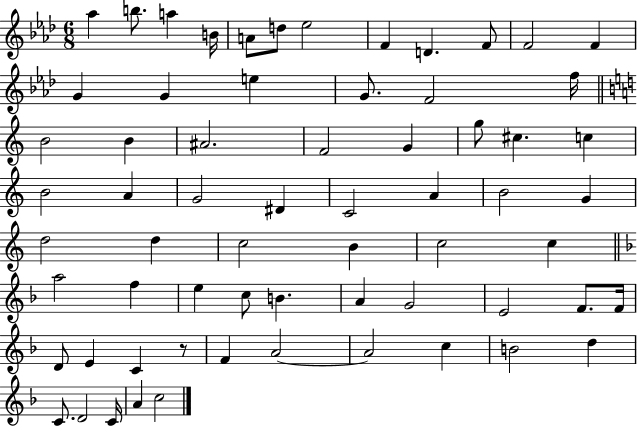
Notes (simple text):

Ab5/q B5/e. A5/q B4/s A4/e D5/e Eb5/h F4/q D4/q. F4/e F4/h F4/q G4/q G4/q E5/q G4/e. F4/h F5/s B4/h B4/q A#4/h. F4/h G4/q G5/e C#5/q. C5/q B4/h A4/q G4/h D#4/q C4/h A4/q B4/h G4/q D5/h D5/q C5/h B4/q C5/h C5/q A5/h F5/q E5/q C5/e B4/q. A4/q G4/h E4/h F4/e. F4/s D4/e E4/q C4/q R/e F4/q A4/h A4/h C5/q B4/h D5/q C4/e. D4/h C4/s A4/q C5/h